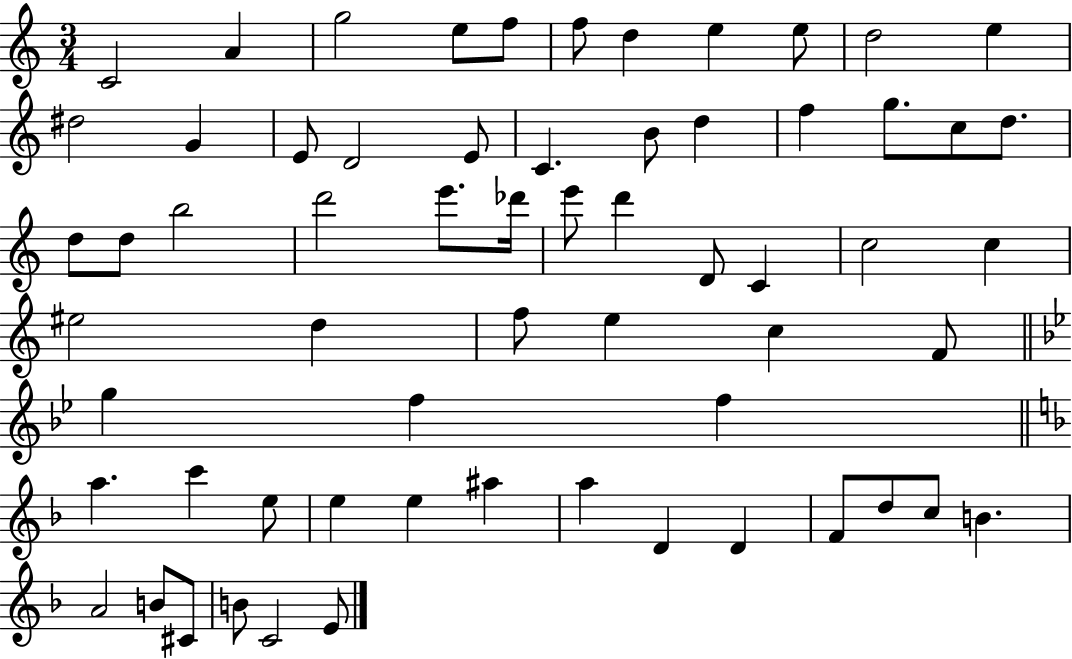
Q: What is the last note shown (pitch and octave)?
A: E4